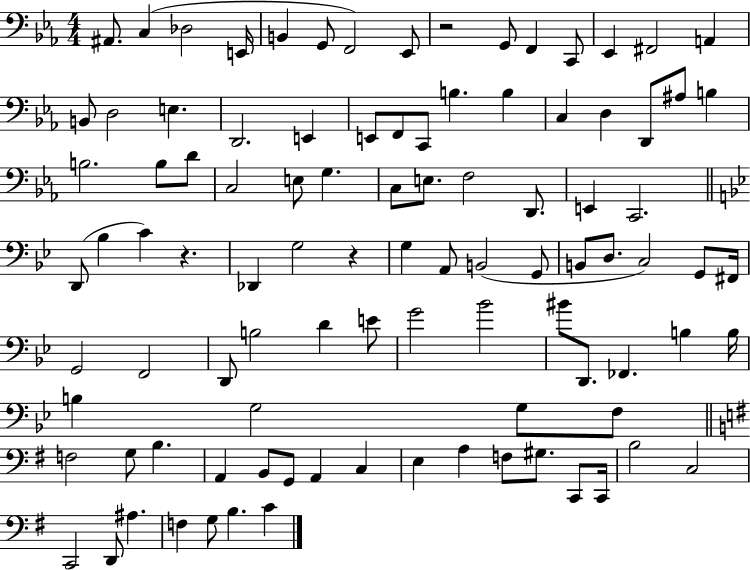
{
  \clef bass
  \numericTimeSignature
  \time 4/4
  \key ees \major
  ais,8. c4( des2 e,16 | b,4 g,8 f,2) ees,8 | r2 g,8 f,4 c,8 | ees,4 fis,2 a,4 | \break b,8 d2 e4. | d,2. e,4 | e,8 f,8 c,8 b4. b4 | c4 d4 d,8 ais8 b4 | \break b2. b8 d'8 | c2 e8 g4. | c8 e8. f2 d,8. | e,4 c,2. | \break \bar "||" \break \key bes \major d,8( bes4 c'4) r4. | des,4 g2 r4 | g4 a,8 b,2( g,8 | b,8 d8. c2) g,8 fis,16 | \break g,2 f,2 | d,8 b2 d'4 e'8 | g'2 bes'2 | bis'8 d,8. fes,4. b4 b16 | \break b4 g2 g8 f8 | \bar "||" \break \key g \major f2 g8 b4. | a,4 b,8 g,8 a,4 c4 | e4 a4 f8 gis8. c,8 c,16 | b2 c2 | \break c,2 d,8 ais4. | f4 g8 b4. c'4 | \bar "|."
}